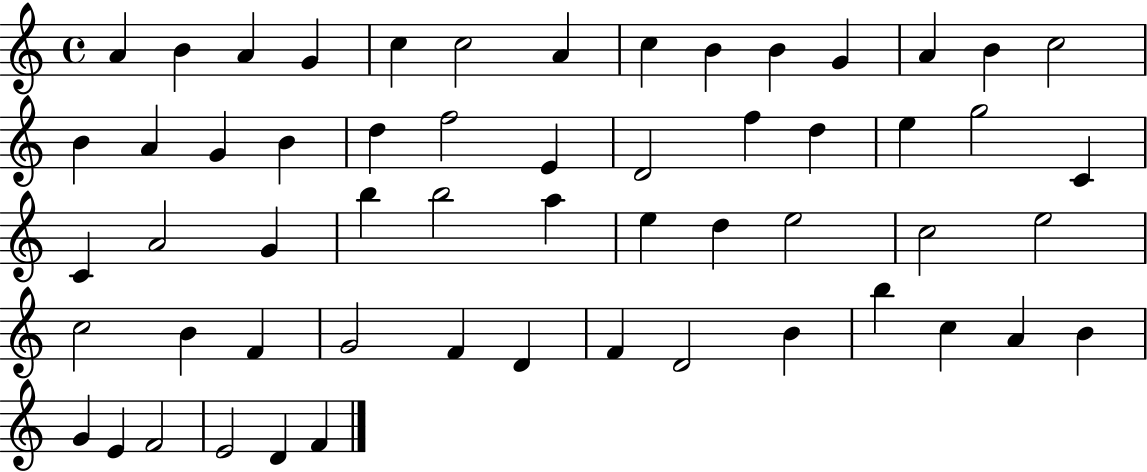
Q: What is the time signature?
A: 4/4